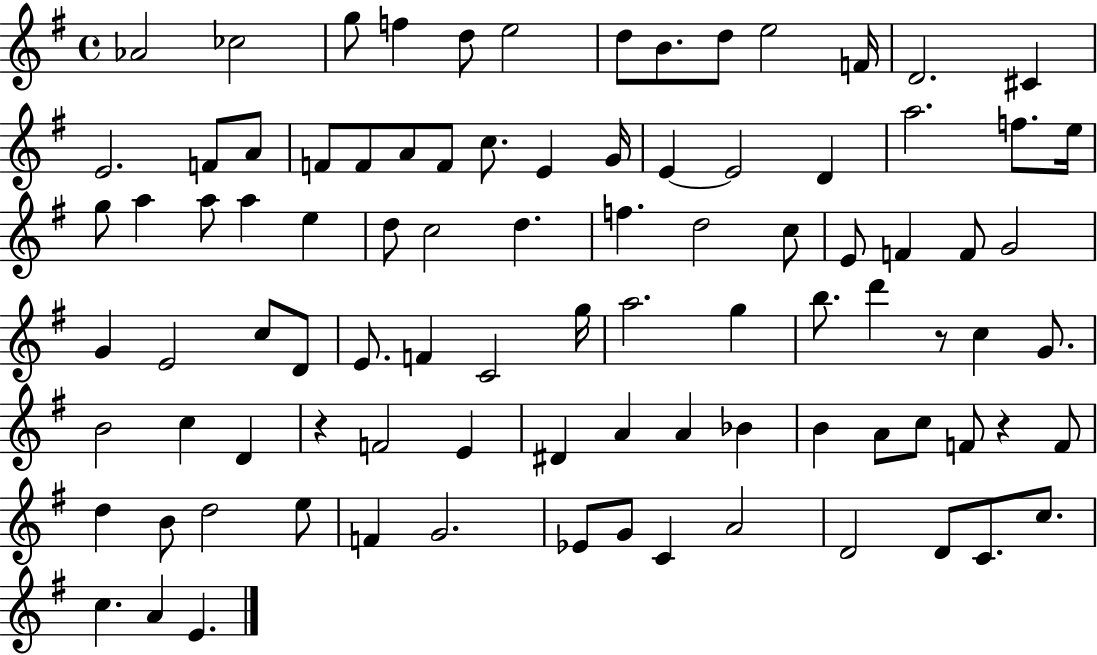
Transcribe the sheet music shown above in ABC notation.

X:1
T:
M:C
L:1/8
K:G
_A4 _c4 | g =f2 d e4 | d B3/2 d e4 =F/2 | D6 ^C2 |
E6 =F A | =F =F A =F c3/2 E2 G/2 | E2- E4 D2 | a6 =f3/2 e/2 |
g a2 a a2 e2 | d c4 d3 | =f3 d4 c | E =F2 =F G4 |
G2 E4 c D | E3/2 =F2 C4 g/2 | a6 g2 | b3/2 d'2 z c2 G3/2 |
B4 c2 D2 | z2 =F4 E2 | ^D2 A2 A2 _B2 | B2 A c =F z2 =F |
d2 B d4 e | =F2 G6 | _E G C2 A4 | D4 D C3/2 c3/2 |
c3 A2 E3 |]